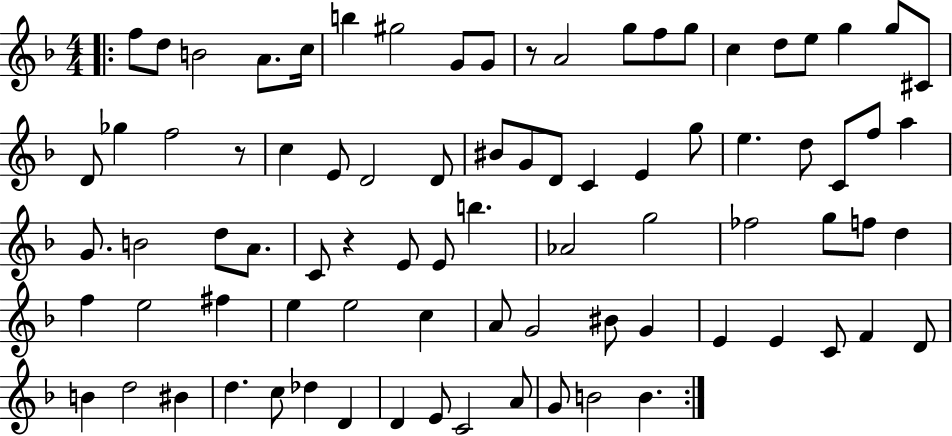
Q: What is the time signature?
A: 4/4